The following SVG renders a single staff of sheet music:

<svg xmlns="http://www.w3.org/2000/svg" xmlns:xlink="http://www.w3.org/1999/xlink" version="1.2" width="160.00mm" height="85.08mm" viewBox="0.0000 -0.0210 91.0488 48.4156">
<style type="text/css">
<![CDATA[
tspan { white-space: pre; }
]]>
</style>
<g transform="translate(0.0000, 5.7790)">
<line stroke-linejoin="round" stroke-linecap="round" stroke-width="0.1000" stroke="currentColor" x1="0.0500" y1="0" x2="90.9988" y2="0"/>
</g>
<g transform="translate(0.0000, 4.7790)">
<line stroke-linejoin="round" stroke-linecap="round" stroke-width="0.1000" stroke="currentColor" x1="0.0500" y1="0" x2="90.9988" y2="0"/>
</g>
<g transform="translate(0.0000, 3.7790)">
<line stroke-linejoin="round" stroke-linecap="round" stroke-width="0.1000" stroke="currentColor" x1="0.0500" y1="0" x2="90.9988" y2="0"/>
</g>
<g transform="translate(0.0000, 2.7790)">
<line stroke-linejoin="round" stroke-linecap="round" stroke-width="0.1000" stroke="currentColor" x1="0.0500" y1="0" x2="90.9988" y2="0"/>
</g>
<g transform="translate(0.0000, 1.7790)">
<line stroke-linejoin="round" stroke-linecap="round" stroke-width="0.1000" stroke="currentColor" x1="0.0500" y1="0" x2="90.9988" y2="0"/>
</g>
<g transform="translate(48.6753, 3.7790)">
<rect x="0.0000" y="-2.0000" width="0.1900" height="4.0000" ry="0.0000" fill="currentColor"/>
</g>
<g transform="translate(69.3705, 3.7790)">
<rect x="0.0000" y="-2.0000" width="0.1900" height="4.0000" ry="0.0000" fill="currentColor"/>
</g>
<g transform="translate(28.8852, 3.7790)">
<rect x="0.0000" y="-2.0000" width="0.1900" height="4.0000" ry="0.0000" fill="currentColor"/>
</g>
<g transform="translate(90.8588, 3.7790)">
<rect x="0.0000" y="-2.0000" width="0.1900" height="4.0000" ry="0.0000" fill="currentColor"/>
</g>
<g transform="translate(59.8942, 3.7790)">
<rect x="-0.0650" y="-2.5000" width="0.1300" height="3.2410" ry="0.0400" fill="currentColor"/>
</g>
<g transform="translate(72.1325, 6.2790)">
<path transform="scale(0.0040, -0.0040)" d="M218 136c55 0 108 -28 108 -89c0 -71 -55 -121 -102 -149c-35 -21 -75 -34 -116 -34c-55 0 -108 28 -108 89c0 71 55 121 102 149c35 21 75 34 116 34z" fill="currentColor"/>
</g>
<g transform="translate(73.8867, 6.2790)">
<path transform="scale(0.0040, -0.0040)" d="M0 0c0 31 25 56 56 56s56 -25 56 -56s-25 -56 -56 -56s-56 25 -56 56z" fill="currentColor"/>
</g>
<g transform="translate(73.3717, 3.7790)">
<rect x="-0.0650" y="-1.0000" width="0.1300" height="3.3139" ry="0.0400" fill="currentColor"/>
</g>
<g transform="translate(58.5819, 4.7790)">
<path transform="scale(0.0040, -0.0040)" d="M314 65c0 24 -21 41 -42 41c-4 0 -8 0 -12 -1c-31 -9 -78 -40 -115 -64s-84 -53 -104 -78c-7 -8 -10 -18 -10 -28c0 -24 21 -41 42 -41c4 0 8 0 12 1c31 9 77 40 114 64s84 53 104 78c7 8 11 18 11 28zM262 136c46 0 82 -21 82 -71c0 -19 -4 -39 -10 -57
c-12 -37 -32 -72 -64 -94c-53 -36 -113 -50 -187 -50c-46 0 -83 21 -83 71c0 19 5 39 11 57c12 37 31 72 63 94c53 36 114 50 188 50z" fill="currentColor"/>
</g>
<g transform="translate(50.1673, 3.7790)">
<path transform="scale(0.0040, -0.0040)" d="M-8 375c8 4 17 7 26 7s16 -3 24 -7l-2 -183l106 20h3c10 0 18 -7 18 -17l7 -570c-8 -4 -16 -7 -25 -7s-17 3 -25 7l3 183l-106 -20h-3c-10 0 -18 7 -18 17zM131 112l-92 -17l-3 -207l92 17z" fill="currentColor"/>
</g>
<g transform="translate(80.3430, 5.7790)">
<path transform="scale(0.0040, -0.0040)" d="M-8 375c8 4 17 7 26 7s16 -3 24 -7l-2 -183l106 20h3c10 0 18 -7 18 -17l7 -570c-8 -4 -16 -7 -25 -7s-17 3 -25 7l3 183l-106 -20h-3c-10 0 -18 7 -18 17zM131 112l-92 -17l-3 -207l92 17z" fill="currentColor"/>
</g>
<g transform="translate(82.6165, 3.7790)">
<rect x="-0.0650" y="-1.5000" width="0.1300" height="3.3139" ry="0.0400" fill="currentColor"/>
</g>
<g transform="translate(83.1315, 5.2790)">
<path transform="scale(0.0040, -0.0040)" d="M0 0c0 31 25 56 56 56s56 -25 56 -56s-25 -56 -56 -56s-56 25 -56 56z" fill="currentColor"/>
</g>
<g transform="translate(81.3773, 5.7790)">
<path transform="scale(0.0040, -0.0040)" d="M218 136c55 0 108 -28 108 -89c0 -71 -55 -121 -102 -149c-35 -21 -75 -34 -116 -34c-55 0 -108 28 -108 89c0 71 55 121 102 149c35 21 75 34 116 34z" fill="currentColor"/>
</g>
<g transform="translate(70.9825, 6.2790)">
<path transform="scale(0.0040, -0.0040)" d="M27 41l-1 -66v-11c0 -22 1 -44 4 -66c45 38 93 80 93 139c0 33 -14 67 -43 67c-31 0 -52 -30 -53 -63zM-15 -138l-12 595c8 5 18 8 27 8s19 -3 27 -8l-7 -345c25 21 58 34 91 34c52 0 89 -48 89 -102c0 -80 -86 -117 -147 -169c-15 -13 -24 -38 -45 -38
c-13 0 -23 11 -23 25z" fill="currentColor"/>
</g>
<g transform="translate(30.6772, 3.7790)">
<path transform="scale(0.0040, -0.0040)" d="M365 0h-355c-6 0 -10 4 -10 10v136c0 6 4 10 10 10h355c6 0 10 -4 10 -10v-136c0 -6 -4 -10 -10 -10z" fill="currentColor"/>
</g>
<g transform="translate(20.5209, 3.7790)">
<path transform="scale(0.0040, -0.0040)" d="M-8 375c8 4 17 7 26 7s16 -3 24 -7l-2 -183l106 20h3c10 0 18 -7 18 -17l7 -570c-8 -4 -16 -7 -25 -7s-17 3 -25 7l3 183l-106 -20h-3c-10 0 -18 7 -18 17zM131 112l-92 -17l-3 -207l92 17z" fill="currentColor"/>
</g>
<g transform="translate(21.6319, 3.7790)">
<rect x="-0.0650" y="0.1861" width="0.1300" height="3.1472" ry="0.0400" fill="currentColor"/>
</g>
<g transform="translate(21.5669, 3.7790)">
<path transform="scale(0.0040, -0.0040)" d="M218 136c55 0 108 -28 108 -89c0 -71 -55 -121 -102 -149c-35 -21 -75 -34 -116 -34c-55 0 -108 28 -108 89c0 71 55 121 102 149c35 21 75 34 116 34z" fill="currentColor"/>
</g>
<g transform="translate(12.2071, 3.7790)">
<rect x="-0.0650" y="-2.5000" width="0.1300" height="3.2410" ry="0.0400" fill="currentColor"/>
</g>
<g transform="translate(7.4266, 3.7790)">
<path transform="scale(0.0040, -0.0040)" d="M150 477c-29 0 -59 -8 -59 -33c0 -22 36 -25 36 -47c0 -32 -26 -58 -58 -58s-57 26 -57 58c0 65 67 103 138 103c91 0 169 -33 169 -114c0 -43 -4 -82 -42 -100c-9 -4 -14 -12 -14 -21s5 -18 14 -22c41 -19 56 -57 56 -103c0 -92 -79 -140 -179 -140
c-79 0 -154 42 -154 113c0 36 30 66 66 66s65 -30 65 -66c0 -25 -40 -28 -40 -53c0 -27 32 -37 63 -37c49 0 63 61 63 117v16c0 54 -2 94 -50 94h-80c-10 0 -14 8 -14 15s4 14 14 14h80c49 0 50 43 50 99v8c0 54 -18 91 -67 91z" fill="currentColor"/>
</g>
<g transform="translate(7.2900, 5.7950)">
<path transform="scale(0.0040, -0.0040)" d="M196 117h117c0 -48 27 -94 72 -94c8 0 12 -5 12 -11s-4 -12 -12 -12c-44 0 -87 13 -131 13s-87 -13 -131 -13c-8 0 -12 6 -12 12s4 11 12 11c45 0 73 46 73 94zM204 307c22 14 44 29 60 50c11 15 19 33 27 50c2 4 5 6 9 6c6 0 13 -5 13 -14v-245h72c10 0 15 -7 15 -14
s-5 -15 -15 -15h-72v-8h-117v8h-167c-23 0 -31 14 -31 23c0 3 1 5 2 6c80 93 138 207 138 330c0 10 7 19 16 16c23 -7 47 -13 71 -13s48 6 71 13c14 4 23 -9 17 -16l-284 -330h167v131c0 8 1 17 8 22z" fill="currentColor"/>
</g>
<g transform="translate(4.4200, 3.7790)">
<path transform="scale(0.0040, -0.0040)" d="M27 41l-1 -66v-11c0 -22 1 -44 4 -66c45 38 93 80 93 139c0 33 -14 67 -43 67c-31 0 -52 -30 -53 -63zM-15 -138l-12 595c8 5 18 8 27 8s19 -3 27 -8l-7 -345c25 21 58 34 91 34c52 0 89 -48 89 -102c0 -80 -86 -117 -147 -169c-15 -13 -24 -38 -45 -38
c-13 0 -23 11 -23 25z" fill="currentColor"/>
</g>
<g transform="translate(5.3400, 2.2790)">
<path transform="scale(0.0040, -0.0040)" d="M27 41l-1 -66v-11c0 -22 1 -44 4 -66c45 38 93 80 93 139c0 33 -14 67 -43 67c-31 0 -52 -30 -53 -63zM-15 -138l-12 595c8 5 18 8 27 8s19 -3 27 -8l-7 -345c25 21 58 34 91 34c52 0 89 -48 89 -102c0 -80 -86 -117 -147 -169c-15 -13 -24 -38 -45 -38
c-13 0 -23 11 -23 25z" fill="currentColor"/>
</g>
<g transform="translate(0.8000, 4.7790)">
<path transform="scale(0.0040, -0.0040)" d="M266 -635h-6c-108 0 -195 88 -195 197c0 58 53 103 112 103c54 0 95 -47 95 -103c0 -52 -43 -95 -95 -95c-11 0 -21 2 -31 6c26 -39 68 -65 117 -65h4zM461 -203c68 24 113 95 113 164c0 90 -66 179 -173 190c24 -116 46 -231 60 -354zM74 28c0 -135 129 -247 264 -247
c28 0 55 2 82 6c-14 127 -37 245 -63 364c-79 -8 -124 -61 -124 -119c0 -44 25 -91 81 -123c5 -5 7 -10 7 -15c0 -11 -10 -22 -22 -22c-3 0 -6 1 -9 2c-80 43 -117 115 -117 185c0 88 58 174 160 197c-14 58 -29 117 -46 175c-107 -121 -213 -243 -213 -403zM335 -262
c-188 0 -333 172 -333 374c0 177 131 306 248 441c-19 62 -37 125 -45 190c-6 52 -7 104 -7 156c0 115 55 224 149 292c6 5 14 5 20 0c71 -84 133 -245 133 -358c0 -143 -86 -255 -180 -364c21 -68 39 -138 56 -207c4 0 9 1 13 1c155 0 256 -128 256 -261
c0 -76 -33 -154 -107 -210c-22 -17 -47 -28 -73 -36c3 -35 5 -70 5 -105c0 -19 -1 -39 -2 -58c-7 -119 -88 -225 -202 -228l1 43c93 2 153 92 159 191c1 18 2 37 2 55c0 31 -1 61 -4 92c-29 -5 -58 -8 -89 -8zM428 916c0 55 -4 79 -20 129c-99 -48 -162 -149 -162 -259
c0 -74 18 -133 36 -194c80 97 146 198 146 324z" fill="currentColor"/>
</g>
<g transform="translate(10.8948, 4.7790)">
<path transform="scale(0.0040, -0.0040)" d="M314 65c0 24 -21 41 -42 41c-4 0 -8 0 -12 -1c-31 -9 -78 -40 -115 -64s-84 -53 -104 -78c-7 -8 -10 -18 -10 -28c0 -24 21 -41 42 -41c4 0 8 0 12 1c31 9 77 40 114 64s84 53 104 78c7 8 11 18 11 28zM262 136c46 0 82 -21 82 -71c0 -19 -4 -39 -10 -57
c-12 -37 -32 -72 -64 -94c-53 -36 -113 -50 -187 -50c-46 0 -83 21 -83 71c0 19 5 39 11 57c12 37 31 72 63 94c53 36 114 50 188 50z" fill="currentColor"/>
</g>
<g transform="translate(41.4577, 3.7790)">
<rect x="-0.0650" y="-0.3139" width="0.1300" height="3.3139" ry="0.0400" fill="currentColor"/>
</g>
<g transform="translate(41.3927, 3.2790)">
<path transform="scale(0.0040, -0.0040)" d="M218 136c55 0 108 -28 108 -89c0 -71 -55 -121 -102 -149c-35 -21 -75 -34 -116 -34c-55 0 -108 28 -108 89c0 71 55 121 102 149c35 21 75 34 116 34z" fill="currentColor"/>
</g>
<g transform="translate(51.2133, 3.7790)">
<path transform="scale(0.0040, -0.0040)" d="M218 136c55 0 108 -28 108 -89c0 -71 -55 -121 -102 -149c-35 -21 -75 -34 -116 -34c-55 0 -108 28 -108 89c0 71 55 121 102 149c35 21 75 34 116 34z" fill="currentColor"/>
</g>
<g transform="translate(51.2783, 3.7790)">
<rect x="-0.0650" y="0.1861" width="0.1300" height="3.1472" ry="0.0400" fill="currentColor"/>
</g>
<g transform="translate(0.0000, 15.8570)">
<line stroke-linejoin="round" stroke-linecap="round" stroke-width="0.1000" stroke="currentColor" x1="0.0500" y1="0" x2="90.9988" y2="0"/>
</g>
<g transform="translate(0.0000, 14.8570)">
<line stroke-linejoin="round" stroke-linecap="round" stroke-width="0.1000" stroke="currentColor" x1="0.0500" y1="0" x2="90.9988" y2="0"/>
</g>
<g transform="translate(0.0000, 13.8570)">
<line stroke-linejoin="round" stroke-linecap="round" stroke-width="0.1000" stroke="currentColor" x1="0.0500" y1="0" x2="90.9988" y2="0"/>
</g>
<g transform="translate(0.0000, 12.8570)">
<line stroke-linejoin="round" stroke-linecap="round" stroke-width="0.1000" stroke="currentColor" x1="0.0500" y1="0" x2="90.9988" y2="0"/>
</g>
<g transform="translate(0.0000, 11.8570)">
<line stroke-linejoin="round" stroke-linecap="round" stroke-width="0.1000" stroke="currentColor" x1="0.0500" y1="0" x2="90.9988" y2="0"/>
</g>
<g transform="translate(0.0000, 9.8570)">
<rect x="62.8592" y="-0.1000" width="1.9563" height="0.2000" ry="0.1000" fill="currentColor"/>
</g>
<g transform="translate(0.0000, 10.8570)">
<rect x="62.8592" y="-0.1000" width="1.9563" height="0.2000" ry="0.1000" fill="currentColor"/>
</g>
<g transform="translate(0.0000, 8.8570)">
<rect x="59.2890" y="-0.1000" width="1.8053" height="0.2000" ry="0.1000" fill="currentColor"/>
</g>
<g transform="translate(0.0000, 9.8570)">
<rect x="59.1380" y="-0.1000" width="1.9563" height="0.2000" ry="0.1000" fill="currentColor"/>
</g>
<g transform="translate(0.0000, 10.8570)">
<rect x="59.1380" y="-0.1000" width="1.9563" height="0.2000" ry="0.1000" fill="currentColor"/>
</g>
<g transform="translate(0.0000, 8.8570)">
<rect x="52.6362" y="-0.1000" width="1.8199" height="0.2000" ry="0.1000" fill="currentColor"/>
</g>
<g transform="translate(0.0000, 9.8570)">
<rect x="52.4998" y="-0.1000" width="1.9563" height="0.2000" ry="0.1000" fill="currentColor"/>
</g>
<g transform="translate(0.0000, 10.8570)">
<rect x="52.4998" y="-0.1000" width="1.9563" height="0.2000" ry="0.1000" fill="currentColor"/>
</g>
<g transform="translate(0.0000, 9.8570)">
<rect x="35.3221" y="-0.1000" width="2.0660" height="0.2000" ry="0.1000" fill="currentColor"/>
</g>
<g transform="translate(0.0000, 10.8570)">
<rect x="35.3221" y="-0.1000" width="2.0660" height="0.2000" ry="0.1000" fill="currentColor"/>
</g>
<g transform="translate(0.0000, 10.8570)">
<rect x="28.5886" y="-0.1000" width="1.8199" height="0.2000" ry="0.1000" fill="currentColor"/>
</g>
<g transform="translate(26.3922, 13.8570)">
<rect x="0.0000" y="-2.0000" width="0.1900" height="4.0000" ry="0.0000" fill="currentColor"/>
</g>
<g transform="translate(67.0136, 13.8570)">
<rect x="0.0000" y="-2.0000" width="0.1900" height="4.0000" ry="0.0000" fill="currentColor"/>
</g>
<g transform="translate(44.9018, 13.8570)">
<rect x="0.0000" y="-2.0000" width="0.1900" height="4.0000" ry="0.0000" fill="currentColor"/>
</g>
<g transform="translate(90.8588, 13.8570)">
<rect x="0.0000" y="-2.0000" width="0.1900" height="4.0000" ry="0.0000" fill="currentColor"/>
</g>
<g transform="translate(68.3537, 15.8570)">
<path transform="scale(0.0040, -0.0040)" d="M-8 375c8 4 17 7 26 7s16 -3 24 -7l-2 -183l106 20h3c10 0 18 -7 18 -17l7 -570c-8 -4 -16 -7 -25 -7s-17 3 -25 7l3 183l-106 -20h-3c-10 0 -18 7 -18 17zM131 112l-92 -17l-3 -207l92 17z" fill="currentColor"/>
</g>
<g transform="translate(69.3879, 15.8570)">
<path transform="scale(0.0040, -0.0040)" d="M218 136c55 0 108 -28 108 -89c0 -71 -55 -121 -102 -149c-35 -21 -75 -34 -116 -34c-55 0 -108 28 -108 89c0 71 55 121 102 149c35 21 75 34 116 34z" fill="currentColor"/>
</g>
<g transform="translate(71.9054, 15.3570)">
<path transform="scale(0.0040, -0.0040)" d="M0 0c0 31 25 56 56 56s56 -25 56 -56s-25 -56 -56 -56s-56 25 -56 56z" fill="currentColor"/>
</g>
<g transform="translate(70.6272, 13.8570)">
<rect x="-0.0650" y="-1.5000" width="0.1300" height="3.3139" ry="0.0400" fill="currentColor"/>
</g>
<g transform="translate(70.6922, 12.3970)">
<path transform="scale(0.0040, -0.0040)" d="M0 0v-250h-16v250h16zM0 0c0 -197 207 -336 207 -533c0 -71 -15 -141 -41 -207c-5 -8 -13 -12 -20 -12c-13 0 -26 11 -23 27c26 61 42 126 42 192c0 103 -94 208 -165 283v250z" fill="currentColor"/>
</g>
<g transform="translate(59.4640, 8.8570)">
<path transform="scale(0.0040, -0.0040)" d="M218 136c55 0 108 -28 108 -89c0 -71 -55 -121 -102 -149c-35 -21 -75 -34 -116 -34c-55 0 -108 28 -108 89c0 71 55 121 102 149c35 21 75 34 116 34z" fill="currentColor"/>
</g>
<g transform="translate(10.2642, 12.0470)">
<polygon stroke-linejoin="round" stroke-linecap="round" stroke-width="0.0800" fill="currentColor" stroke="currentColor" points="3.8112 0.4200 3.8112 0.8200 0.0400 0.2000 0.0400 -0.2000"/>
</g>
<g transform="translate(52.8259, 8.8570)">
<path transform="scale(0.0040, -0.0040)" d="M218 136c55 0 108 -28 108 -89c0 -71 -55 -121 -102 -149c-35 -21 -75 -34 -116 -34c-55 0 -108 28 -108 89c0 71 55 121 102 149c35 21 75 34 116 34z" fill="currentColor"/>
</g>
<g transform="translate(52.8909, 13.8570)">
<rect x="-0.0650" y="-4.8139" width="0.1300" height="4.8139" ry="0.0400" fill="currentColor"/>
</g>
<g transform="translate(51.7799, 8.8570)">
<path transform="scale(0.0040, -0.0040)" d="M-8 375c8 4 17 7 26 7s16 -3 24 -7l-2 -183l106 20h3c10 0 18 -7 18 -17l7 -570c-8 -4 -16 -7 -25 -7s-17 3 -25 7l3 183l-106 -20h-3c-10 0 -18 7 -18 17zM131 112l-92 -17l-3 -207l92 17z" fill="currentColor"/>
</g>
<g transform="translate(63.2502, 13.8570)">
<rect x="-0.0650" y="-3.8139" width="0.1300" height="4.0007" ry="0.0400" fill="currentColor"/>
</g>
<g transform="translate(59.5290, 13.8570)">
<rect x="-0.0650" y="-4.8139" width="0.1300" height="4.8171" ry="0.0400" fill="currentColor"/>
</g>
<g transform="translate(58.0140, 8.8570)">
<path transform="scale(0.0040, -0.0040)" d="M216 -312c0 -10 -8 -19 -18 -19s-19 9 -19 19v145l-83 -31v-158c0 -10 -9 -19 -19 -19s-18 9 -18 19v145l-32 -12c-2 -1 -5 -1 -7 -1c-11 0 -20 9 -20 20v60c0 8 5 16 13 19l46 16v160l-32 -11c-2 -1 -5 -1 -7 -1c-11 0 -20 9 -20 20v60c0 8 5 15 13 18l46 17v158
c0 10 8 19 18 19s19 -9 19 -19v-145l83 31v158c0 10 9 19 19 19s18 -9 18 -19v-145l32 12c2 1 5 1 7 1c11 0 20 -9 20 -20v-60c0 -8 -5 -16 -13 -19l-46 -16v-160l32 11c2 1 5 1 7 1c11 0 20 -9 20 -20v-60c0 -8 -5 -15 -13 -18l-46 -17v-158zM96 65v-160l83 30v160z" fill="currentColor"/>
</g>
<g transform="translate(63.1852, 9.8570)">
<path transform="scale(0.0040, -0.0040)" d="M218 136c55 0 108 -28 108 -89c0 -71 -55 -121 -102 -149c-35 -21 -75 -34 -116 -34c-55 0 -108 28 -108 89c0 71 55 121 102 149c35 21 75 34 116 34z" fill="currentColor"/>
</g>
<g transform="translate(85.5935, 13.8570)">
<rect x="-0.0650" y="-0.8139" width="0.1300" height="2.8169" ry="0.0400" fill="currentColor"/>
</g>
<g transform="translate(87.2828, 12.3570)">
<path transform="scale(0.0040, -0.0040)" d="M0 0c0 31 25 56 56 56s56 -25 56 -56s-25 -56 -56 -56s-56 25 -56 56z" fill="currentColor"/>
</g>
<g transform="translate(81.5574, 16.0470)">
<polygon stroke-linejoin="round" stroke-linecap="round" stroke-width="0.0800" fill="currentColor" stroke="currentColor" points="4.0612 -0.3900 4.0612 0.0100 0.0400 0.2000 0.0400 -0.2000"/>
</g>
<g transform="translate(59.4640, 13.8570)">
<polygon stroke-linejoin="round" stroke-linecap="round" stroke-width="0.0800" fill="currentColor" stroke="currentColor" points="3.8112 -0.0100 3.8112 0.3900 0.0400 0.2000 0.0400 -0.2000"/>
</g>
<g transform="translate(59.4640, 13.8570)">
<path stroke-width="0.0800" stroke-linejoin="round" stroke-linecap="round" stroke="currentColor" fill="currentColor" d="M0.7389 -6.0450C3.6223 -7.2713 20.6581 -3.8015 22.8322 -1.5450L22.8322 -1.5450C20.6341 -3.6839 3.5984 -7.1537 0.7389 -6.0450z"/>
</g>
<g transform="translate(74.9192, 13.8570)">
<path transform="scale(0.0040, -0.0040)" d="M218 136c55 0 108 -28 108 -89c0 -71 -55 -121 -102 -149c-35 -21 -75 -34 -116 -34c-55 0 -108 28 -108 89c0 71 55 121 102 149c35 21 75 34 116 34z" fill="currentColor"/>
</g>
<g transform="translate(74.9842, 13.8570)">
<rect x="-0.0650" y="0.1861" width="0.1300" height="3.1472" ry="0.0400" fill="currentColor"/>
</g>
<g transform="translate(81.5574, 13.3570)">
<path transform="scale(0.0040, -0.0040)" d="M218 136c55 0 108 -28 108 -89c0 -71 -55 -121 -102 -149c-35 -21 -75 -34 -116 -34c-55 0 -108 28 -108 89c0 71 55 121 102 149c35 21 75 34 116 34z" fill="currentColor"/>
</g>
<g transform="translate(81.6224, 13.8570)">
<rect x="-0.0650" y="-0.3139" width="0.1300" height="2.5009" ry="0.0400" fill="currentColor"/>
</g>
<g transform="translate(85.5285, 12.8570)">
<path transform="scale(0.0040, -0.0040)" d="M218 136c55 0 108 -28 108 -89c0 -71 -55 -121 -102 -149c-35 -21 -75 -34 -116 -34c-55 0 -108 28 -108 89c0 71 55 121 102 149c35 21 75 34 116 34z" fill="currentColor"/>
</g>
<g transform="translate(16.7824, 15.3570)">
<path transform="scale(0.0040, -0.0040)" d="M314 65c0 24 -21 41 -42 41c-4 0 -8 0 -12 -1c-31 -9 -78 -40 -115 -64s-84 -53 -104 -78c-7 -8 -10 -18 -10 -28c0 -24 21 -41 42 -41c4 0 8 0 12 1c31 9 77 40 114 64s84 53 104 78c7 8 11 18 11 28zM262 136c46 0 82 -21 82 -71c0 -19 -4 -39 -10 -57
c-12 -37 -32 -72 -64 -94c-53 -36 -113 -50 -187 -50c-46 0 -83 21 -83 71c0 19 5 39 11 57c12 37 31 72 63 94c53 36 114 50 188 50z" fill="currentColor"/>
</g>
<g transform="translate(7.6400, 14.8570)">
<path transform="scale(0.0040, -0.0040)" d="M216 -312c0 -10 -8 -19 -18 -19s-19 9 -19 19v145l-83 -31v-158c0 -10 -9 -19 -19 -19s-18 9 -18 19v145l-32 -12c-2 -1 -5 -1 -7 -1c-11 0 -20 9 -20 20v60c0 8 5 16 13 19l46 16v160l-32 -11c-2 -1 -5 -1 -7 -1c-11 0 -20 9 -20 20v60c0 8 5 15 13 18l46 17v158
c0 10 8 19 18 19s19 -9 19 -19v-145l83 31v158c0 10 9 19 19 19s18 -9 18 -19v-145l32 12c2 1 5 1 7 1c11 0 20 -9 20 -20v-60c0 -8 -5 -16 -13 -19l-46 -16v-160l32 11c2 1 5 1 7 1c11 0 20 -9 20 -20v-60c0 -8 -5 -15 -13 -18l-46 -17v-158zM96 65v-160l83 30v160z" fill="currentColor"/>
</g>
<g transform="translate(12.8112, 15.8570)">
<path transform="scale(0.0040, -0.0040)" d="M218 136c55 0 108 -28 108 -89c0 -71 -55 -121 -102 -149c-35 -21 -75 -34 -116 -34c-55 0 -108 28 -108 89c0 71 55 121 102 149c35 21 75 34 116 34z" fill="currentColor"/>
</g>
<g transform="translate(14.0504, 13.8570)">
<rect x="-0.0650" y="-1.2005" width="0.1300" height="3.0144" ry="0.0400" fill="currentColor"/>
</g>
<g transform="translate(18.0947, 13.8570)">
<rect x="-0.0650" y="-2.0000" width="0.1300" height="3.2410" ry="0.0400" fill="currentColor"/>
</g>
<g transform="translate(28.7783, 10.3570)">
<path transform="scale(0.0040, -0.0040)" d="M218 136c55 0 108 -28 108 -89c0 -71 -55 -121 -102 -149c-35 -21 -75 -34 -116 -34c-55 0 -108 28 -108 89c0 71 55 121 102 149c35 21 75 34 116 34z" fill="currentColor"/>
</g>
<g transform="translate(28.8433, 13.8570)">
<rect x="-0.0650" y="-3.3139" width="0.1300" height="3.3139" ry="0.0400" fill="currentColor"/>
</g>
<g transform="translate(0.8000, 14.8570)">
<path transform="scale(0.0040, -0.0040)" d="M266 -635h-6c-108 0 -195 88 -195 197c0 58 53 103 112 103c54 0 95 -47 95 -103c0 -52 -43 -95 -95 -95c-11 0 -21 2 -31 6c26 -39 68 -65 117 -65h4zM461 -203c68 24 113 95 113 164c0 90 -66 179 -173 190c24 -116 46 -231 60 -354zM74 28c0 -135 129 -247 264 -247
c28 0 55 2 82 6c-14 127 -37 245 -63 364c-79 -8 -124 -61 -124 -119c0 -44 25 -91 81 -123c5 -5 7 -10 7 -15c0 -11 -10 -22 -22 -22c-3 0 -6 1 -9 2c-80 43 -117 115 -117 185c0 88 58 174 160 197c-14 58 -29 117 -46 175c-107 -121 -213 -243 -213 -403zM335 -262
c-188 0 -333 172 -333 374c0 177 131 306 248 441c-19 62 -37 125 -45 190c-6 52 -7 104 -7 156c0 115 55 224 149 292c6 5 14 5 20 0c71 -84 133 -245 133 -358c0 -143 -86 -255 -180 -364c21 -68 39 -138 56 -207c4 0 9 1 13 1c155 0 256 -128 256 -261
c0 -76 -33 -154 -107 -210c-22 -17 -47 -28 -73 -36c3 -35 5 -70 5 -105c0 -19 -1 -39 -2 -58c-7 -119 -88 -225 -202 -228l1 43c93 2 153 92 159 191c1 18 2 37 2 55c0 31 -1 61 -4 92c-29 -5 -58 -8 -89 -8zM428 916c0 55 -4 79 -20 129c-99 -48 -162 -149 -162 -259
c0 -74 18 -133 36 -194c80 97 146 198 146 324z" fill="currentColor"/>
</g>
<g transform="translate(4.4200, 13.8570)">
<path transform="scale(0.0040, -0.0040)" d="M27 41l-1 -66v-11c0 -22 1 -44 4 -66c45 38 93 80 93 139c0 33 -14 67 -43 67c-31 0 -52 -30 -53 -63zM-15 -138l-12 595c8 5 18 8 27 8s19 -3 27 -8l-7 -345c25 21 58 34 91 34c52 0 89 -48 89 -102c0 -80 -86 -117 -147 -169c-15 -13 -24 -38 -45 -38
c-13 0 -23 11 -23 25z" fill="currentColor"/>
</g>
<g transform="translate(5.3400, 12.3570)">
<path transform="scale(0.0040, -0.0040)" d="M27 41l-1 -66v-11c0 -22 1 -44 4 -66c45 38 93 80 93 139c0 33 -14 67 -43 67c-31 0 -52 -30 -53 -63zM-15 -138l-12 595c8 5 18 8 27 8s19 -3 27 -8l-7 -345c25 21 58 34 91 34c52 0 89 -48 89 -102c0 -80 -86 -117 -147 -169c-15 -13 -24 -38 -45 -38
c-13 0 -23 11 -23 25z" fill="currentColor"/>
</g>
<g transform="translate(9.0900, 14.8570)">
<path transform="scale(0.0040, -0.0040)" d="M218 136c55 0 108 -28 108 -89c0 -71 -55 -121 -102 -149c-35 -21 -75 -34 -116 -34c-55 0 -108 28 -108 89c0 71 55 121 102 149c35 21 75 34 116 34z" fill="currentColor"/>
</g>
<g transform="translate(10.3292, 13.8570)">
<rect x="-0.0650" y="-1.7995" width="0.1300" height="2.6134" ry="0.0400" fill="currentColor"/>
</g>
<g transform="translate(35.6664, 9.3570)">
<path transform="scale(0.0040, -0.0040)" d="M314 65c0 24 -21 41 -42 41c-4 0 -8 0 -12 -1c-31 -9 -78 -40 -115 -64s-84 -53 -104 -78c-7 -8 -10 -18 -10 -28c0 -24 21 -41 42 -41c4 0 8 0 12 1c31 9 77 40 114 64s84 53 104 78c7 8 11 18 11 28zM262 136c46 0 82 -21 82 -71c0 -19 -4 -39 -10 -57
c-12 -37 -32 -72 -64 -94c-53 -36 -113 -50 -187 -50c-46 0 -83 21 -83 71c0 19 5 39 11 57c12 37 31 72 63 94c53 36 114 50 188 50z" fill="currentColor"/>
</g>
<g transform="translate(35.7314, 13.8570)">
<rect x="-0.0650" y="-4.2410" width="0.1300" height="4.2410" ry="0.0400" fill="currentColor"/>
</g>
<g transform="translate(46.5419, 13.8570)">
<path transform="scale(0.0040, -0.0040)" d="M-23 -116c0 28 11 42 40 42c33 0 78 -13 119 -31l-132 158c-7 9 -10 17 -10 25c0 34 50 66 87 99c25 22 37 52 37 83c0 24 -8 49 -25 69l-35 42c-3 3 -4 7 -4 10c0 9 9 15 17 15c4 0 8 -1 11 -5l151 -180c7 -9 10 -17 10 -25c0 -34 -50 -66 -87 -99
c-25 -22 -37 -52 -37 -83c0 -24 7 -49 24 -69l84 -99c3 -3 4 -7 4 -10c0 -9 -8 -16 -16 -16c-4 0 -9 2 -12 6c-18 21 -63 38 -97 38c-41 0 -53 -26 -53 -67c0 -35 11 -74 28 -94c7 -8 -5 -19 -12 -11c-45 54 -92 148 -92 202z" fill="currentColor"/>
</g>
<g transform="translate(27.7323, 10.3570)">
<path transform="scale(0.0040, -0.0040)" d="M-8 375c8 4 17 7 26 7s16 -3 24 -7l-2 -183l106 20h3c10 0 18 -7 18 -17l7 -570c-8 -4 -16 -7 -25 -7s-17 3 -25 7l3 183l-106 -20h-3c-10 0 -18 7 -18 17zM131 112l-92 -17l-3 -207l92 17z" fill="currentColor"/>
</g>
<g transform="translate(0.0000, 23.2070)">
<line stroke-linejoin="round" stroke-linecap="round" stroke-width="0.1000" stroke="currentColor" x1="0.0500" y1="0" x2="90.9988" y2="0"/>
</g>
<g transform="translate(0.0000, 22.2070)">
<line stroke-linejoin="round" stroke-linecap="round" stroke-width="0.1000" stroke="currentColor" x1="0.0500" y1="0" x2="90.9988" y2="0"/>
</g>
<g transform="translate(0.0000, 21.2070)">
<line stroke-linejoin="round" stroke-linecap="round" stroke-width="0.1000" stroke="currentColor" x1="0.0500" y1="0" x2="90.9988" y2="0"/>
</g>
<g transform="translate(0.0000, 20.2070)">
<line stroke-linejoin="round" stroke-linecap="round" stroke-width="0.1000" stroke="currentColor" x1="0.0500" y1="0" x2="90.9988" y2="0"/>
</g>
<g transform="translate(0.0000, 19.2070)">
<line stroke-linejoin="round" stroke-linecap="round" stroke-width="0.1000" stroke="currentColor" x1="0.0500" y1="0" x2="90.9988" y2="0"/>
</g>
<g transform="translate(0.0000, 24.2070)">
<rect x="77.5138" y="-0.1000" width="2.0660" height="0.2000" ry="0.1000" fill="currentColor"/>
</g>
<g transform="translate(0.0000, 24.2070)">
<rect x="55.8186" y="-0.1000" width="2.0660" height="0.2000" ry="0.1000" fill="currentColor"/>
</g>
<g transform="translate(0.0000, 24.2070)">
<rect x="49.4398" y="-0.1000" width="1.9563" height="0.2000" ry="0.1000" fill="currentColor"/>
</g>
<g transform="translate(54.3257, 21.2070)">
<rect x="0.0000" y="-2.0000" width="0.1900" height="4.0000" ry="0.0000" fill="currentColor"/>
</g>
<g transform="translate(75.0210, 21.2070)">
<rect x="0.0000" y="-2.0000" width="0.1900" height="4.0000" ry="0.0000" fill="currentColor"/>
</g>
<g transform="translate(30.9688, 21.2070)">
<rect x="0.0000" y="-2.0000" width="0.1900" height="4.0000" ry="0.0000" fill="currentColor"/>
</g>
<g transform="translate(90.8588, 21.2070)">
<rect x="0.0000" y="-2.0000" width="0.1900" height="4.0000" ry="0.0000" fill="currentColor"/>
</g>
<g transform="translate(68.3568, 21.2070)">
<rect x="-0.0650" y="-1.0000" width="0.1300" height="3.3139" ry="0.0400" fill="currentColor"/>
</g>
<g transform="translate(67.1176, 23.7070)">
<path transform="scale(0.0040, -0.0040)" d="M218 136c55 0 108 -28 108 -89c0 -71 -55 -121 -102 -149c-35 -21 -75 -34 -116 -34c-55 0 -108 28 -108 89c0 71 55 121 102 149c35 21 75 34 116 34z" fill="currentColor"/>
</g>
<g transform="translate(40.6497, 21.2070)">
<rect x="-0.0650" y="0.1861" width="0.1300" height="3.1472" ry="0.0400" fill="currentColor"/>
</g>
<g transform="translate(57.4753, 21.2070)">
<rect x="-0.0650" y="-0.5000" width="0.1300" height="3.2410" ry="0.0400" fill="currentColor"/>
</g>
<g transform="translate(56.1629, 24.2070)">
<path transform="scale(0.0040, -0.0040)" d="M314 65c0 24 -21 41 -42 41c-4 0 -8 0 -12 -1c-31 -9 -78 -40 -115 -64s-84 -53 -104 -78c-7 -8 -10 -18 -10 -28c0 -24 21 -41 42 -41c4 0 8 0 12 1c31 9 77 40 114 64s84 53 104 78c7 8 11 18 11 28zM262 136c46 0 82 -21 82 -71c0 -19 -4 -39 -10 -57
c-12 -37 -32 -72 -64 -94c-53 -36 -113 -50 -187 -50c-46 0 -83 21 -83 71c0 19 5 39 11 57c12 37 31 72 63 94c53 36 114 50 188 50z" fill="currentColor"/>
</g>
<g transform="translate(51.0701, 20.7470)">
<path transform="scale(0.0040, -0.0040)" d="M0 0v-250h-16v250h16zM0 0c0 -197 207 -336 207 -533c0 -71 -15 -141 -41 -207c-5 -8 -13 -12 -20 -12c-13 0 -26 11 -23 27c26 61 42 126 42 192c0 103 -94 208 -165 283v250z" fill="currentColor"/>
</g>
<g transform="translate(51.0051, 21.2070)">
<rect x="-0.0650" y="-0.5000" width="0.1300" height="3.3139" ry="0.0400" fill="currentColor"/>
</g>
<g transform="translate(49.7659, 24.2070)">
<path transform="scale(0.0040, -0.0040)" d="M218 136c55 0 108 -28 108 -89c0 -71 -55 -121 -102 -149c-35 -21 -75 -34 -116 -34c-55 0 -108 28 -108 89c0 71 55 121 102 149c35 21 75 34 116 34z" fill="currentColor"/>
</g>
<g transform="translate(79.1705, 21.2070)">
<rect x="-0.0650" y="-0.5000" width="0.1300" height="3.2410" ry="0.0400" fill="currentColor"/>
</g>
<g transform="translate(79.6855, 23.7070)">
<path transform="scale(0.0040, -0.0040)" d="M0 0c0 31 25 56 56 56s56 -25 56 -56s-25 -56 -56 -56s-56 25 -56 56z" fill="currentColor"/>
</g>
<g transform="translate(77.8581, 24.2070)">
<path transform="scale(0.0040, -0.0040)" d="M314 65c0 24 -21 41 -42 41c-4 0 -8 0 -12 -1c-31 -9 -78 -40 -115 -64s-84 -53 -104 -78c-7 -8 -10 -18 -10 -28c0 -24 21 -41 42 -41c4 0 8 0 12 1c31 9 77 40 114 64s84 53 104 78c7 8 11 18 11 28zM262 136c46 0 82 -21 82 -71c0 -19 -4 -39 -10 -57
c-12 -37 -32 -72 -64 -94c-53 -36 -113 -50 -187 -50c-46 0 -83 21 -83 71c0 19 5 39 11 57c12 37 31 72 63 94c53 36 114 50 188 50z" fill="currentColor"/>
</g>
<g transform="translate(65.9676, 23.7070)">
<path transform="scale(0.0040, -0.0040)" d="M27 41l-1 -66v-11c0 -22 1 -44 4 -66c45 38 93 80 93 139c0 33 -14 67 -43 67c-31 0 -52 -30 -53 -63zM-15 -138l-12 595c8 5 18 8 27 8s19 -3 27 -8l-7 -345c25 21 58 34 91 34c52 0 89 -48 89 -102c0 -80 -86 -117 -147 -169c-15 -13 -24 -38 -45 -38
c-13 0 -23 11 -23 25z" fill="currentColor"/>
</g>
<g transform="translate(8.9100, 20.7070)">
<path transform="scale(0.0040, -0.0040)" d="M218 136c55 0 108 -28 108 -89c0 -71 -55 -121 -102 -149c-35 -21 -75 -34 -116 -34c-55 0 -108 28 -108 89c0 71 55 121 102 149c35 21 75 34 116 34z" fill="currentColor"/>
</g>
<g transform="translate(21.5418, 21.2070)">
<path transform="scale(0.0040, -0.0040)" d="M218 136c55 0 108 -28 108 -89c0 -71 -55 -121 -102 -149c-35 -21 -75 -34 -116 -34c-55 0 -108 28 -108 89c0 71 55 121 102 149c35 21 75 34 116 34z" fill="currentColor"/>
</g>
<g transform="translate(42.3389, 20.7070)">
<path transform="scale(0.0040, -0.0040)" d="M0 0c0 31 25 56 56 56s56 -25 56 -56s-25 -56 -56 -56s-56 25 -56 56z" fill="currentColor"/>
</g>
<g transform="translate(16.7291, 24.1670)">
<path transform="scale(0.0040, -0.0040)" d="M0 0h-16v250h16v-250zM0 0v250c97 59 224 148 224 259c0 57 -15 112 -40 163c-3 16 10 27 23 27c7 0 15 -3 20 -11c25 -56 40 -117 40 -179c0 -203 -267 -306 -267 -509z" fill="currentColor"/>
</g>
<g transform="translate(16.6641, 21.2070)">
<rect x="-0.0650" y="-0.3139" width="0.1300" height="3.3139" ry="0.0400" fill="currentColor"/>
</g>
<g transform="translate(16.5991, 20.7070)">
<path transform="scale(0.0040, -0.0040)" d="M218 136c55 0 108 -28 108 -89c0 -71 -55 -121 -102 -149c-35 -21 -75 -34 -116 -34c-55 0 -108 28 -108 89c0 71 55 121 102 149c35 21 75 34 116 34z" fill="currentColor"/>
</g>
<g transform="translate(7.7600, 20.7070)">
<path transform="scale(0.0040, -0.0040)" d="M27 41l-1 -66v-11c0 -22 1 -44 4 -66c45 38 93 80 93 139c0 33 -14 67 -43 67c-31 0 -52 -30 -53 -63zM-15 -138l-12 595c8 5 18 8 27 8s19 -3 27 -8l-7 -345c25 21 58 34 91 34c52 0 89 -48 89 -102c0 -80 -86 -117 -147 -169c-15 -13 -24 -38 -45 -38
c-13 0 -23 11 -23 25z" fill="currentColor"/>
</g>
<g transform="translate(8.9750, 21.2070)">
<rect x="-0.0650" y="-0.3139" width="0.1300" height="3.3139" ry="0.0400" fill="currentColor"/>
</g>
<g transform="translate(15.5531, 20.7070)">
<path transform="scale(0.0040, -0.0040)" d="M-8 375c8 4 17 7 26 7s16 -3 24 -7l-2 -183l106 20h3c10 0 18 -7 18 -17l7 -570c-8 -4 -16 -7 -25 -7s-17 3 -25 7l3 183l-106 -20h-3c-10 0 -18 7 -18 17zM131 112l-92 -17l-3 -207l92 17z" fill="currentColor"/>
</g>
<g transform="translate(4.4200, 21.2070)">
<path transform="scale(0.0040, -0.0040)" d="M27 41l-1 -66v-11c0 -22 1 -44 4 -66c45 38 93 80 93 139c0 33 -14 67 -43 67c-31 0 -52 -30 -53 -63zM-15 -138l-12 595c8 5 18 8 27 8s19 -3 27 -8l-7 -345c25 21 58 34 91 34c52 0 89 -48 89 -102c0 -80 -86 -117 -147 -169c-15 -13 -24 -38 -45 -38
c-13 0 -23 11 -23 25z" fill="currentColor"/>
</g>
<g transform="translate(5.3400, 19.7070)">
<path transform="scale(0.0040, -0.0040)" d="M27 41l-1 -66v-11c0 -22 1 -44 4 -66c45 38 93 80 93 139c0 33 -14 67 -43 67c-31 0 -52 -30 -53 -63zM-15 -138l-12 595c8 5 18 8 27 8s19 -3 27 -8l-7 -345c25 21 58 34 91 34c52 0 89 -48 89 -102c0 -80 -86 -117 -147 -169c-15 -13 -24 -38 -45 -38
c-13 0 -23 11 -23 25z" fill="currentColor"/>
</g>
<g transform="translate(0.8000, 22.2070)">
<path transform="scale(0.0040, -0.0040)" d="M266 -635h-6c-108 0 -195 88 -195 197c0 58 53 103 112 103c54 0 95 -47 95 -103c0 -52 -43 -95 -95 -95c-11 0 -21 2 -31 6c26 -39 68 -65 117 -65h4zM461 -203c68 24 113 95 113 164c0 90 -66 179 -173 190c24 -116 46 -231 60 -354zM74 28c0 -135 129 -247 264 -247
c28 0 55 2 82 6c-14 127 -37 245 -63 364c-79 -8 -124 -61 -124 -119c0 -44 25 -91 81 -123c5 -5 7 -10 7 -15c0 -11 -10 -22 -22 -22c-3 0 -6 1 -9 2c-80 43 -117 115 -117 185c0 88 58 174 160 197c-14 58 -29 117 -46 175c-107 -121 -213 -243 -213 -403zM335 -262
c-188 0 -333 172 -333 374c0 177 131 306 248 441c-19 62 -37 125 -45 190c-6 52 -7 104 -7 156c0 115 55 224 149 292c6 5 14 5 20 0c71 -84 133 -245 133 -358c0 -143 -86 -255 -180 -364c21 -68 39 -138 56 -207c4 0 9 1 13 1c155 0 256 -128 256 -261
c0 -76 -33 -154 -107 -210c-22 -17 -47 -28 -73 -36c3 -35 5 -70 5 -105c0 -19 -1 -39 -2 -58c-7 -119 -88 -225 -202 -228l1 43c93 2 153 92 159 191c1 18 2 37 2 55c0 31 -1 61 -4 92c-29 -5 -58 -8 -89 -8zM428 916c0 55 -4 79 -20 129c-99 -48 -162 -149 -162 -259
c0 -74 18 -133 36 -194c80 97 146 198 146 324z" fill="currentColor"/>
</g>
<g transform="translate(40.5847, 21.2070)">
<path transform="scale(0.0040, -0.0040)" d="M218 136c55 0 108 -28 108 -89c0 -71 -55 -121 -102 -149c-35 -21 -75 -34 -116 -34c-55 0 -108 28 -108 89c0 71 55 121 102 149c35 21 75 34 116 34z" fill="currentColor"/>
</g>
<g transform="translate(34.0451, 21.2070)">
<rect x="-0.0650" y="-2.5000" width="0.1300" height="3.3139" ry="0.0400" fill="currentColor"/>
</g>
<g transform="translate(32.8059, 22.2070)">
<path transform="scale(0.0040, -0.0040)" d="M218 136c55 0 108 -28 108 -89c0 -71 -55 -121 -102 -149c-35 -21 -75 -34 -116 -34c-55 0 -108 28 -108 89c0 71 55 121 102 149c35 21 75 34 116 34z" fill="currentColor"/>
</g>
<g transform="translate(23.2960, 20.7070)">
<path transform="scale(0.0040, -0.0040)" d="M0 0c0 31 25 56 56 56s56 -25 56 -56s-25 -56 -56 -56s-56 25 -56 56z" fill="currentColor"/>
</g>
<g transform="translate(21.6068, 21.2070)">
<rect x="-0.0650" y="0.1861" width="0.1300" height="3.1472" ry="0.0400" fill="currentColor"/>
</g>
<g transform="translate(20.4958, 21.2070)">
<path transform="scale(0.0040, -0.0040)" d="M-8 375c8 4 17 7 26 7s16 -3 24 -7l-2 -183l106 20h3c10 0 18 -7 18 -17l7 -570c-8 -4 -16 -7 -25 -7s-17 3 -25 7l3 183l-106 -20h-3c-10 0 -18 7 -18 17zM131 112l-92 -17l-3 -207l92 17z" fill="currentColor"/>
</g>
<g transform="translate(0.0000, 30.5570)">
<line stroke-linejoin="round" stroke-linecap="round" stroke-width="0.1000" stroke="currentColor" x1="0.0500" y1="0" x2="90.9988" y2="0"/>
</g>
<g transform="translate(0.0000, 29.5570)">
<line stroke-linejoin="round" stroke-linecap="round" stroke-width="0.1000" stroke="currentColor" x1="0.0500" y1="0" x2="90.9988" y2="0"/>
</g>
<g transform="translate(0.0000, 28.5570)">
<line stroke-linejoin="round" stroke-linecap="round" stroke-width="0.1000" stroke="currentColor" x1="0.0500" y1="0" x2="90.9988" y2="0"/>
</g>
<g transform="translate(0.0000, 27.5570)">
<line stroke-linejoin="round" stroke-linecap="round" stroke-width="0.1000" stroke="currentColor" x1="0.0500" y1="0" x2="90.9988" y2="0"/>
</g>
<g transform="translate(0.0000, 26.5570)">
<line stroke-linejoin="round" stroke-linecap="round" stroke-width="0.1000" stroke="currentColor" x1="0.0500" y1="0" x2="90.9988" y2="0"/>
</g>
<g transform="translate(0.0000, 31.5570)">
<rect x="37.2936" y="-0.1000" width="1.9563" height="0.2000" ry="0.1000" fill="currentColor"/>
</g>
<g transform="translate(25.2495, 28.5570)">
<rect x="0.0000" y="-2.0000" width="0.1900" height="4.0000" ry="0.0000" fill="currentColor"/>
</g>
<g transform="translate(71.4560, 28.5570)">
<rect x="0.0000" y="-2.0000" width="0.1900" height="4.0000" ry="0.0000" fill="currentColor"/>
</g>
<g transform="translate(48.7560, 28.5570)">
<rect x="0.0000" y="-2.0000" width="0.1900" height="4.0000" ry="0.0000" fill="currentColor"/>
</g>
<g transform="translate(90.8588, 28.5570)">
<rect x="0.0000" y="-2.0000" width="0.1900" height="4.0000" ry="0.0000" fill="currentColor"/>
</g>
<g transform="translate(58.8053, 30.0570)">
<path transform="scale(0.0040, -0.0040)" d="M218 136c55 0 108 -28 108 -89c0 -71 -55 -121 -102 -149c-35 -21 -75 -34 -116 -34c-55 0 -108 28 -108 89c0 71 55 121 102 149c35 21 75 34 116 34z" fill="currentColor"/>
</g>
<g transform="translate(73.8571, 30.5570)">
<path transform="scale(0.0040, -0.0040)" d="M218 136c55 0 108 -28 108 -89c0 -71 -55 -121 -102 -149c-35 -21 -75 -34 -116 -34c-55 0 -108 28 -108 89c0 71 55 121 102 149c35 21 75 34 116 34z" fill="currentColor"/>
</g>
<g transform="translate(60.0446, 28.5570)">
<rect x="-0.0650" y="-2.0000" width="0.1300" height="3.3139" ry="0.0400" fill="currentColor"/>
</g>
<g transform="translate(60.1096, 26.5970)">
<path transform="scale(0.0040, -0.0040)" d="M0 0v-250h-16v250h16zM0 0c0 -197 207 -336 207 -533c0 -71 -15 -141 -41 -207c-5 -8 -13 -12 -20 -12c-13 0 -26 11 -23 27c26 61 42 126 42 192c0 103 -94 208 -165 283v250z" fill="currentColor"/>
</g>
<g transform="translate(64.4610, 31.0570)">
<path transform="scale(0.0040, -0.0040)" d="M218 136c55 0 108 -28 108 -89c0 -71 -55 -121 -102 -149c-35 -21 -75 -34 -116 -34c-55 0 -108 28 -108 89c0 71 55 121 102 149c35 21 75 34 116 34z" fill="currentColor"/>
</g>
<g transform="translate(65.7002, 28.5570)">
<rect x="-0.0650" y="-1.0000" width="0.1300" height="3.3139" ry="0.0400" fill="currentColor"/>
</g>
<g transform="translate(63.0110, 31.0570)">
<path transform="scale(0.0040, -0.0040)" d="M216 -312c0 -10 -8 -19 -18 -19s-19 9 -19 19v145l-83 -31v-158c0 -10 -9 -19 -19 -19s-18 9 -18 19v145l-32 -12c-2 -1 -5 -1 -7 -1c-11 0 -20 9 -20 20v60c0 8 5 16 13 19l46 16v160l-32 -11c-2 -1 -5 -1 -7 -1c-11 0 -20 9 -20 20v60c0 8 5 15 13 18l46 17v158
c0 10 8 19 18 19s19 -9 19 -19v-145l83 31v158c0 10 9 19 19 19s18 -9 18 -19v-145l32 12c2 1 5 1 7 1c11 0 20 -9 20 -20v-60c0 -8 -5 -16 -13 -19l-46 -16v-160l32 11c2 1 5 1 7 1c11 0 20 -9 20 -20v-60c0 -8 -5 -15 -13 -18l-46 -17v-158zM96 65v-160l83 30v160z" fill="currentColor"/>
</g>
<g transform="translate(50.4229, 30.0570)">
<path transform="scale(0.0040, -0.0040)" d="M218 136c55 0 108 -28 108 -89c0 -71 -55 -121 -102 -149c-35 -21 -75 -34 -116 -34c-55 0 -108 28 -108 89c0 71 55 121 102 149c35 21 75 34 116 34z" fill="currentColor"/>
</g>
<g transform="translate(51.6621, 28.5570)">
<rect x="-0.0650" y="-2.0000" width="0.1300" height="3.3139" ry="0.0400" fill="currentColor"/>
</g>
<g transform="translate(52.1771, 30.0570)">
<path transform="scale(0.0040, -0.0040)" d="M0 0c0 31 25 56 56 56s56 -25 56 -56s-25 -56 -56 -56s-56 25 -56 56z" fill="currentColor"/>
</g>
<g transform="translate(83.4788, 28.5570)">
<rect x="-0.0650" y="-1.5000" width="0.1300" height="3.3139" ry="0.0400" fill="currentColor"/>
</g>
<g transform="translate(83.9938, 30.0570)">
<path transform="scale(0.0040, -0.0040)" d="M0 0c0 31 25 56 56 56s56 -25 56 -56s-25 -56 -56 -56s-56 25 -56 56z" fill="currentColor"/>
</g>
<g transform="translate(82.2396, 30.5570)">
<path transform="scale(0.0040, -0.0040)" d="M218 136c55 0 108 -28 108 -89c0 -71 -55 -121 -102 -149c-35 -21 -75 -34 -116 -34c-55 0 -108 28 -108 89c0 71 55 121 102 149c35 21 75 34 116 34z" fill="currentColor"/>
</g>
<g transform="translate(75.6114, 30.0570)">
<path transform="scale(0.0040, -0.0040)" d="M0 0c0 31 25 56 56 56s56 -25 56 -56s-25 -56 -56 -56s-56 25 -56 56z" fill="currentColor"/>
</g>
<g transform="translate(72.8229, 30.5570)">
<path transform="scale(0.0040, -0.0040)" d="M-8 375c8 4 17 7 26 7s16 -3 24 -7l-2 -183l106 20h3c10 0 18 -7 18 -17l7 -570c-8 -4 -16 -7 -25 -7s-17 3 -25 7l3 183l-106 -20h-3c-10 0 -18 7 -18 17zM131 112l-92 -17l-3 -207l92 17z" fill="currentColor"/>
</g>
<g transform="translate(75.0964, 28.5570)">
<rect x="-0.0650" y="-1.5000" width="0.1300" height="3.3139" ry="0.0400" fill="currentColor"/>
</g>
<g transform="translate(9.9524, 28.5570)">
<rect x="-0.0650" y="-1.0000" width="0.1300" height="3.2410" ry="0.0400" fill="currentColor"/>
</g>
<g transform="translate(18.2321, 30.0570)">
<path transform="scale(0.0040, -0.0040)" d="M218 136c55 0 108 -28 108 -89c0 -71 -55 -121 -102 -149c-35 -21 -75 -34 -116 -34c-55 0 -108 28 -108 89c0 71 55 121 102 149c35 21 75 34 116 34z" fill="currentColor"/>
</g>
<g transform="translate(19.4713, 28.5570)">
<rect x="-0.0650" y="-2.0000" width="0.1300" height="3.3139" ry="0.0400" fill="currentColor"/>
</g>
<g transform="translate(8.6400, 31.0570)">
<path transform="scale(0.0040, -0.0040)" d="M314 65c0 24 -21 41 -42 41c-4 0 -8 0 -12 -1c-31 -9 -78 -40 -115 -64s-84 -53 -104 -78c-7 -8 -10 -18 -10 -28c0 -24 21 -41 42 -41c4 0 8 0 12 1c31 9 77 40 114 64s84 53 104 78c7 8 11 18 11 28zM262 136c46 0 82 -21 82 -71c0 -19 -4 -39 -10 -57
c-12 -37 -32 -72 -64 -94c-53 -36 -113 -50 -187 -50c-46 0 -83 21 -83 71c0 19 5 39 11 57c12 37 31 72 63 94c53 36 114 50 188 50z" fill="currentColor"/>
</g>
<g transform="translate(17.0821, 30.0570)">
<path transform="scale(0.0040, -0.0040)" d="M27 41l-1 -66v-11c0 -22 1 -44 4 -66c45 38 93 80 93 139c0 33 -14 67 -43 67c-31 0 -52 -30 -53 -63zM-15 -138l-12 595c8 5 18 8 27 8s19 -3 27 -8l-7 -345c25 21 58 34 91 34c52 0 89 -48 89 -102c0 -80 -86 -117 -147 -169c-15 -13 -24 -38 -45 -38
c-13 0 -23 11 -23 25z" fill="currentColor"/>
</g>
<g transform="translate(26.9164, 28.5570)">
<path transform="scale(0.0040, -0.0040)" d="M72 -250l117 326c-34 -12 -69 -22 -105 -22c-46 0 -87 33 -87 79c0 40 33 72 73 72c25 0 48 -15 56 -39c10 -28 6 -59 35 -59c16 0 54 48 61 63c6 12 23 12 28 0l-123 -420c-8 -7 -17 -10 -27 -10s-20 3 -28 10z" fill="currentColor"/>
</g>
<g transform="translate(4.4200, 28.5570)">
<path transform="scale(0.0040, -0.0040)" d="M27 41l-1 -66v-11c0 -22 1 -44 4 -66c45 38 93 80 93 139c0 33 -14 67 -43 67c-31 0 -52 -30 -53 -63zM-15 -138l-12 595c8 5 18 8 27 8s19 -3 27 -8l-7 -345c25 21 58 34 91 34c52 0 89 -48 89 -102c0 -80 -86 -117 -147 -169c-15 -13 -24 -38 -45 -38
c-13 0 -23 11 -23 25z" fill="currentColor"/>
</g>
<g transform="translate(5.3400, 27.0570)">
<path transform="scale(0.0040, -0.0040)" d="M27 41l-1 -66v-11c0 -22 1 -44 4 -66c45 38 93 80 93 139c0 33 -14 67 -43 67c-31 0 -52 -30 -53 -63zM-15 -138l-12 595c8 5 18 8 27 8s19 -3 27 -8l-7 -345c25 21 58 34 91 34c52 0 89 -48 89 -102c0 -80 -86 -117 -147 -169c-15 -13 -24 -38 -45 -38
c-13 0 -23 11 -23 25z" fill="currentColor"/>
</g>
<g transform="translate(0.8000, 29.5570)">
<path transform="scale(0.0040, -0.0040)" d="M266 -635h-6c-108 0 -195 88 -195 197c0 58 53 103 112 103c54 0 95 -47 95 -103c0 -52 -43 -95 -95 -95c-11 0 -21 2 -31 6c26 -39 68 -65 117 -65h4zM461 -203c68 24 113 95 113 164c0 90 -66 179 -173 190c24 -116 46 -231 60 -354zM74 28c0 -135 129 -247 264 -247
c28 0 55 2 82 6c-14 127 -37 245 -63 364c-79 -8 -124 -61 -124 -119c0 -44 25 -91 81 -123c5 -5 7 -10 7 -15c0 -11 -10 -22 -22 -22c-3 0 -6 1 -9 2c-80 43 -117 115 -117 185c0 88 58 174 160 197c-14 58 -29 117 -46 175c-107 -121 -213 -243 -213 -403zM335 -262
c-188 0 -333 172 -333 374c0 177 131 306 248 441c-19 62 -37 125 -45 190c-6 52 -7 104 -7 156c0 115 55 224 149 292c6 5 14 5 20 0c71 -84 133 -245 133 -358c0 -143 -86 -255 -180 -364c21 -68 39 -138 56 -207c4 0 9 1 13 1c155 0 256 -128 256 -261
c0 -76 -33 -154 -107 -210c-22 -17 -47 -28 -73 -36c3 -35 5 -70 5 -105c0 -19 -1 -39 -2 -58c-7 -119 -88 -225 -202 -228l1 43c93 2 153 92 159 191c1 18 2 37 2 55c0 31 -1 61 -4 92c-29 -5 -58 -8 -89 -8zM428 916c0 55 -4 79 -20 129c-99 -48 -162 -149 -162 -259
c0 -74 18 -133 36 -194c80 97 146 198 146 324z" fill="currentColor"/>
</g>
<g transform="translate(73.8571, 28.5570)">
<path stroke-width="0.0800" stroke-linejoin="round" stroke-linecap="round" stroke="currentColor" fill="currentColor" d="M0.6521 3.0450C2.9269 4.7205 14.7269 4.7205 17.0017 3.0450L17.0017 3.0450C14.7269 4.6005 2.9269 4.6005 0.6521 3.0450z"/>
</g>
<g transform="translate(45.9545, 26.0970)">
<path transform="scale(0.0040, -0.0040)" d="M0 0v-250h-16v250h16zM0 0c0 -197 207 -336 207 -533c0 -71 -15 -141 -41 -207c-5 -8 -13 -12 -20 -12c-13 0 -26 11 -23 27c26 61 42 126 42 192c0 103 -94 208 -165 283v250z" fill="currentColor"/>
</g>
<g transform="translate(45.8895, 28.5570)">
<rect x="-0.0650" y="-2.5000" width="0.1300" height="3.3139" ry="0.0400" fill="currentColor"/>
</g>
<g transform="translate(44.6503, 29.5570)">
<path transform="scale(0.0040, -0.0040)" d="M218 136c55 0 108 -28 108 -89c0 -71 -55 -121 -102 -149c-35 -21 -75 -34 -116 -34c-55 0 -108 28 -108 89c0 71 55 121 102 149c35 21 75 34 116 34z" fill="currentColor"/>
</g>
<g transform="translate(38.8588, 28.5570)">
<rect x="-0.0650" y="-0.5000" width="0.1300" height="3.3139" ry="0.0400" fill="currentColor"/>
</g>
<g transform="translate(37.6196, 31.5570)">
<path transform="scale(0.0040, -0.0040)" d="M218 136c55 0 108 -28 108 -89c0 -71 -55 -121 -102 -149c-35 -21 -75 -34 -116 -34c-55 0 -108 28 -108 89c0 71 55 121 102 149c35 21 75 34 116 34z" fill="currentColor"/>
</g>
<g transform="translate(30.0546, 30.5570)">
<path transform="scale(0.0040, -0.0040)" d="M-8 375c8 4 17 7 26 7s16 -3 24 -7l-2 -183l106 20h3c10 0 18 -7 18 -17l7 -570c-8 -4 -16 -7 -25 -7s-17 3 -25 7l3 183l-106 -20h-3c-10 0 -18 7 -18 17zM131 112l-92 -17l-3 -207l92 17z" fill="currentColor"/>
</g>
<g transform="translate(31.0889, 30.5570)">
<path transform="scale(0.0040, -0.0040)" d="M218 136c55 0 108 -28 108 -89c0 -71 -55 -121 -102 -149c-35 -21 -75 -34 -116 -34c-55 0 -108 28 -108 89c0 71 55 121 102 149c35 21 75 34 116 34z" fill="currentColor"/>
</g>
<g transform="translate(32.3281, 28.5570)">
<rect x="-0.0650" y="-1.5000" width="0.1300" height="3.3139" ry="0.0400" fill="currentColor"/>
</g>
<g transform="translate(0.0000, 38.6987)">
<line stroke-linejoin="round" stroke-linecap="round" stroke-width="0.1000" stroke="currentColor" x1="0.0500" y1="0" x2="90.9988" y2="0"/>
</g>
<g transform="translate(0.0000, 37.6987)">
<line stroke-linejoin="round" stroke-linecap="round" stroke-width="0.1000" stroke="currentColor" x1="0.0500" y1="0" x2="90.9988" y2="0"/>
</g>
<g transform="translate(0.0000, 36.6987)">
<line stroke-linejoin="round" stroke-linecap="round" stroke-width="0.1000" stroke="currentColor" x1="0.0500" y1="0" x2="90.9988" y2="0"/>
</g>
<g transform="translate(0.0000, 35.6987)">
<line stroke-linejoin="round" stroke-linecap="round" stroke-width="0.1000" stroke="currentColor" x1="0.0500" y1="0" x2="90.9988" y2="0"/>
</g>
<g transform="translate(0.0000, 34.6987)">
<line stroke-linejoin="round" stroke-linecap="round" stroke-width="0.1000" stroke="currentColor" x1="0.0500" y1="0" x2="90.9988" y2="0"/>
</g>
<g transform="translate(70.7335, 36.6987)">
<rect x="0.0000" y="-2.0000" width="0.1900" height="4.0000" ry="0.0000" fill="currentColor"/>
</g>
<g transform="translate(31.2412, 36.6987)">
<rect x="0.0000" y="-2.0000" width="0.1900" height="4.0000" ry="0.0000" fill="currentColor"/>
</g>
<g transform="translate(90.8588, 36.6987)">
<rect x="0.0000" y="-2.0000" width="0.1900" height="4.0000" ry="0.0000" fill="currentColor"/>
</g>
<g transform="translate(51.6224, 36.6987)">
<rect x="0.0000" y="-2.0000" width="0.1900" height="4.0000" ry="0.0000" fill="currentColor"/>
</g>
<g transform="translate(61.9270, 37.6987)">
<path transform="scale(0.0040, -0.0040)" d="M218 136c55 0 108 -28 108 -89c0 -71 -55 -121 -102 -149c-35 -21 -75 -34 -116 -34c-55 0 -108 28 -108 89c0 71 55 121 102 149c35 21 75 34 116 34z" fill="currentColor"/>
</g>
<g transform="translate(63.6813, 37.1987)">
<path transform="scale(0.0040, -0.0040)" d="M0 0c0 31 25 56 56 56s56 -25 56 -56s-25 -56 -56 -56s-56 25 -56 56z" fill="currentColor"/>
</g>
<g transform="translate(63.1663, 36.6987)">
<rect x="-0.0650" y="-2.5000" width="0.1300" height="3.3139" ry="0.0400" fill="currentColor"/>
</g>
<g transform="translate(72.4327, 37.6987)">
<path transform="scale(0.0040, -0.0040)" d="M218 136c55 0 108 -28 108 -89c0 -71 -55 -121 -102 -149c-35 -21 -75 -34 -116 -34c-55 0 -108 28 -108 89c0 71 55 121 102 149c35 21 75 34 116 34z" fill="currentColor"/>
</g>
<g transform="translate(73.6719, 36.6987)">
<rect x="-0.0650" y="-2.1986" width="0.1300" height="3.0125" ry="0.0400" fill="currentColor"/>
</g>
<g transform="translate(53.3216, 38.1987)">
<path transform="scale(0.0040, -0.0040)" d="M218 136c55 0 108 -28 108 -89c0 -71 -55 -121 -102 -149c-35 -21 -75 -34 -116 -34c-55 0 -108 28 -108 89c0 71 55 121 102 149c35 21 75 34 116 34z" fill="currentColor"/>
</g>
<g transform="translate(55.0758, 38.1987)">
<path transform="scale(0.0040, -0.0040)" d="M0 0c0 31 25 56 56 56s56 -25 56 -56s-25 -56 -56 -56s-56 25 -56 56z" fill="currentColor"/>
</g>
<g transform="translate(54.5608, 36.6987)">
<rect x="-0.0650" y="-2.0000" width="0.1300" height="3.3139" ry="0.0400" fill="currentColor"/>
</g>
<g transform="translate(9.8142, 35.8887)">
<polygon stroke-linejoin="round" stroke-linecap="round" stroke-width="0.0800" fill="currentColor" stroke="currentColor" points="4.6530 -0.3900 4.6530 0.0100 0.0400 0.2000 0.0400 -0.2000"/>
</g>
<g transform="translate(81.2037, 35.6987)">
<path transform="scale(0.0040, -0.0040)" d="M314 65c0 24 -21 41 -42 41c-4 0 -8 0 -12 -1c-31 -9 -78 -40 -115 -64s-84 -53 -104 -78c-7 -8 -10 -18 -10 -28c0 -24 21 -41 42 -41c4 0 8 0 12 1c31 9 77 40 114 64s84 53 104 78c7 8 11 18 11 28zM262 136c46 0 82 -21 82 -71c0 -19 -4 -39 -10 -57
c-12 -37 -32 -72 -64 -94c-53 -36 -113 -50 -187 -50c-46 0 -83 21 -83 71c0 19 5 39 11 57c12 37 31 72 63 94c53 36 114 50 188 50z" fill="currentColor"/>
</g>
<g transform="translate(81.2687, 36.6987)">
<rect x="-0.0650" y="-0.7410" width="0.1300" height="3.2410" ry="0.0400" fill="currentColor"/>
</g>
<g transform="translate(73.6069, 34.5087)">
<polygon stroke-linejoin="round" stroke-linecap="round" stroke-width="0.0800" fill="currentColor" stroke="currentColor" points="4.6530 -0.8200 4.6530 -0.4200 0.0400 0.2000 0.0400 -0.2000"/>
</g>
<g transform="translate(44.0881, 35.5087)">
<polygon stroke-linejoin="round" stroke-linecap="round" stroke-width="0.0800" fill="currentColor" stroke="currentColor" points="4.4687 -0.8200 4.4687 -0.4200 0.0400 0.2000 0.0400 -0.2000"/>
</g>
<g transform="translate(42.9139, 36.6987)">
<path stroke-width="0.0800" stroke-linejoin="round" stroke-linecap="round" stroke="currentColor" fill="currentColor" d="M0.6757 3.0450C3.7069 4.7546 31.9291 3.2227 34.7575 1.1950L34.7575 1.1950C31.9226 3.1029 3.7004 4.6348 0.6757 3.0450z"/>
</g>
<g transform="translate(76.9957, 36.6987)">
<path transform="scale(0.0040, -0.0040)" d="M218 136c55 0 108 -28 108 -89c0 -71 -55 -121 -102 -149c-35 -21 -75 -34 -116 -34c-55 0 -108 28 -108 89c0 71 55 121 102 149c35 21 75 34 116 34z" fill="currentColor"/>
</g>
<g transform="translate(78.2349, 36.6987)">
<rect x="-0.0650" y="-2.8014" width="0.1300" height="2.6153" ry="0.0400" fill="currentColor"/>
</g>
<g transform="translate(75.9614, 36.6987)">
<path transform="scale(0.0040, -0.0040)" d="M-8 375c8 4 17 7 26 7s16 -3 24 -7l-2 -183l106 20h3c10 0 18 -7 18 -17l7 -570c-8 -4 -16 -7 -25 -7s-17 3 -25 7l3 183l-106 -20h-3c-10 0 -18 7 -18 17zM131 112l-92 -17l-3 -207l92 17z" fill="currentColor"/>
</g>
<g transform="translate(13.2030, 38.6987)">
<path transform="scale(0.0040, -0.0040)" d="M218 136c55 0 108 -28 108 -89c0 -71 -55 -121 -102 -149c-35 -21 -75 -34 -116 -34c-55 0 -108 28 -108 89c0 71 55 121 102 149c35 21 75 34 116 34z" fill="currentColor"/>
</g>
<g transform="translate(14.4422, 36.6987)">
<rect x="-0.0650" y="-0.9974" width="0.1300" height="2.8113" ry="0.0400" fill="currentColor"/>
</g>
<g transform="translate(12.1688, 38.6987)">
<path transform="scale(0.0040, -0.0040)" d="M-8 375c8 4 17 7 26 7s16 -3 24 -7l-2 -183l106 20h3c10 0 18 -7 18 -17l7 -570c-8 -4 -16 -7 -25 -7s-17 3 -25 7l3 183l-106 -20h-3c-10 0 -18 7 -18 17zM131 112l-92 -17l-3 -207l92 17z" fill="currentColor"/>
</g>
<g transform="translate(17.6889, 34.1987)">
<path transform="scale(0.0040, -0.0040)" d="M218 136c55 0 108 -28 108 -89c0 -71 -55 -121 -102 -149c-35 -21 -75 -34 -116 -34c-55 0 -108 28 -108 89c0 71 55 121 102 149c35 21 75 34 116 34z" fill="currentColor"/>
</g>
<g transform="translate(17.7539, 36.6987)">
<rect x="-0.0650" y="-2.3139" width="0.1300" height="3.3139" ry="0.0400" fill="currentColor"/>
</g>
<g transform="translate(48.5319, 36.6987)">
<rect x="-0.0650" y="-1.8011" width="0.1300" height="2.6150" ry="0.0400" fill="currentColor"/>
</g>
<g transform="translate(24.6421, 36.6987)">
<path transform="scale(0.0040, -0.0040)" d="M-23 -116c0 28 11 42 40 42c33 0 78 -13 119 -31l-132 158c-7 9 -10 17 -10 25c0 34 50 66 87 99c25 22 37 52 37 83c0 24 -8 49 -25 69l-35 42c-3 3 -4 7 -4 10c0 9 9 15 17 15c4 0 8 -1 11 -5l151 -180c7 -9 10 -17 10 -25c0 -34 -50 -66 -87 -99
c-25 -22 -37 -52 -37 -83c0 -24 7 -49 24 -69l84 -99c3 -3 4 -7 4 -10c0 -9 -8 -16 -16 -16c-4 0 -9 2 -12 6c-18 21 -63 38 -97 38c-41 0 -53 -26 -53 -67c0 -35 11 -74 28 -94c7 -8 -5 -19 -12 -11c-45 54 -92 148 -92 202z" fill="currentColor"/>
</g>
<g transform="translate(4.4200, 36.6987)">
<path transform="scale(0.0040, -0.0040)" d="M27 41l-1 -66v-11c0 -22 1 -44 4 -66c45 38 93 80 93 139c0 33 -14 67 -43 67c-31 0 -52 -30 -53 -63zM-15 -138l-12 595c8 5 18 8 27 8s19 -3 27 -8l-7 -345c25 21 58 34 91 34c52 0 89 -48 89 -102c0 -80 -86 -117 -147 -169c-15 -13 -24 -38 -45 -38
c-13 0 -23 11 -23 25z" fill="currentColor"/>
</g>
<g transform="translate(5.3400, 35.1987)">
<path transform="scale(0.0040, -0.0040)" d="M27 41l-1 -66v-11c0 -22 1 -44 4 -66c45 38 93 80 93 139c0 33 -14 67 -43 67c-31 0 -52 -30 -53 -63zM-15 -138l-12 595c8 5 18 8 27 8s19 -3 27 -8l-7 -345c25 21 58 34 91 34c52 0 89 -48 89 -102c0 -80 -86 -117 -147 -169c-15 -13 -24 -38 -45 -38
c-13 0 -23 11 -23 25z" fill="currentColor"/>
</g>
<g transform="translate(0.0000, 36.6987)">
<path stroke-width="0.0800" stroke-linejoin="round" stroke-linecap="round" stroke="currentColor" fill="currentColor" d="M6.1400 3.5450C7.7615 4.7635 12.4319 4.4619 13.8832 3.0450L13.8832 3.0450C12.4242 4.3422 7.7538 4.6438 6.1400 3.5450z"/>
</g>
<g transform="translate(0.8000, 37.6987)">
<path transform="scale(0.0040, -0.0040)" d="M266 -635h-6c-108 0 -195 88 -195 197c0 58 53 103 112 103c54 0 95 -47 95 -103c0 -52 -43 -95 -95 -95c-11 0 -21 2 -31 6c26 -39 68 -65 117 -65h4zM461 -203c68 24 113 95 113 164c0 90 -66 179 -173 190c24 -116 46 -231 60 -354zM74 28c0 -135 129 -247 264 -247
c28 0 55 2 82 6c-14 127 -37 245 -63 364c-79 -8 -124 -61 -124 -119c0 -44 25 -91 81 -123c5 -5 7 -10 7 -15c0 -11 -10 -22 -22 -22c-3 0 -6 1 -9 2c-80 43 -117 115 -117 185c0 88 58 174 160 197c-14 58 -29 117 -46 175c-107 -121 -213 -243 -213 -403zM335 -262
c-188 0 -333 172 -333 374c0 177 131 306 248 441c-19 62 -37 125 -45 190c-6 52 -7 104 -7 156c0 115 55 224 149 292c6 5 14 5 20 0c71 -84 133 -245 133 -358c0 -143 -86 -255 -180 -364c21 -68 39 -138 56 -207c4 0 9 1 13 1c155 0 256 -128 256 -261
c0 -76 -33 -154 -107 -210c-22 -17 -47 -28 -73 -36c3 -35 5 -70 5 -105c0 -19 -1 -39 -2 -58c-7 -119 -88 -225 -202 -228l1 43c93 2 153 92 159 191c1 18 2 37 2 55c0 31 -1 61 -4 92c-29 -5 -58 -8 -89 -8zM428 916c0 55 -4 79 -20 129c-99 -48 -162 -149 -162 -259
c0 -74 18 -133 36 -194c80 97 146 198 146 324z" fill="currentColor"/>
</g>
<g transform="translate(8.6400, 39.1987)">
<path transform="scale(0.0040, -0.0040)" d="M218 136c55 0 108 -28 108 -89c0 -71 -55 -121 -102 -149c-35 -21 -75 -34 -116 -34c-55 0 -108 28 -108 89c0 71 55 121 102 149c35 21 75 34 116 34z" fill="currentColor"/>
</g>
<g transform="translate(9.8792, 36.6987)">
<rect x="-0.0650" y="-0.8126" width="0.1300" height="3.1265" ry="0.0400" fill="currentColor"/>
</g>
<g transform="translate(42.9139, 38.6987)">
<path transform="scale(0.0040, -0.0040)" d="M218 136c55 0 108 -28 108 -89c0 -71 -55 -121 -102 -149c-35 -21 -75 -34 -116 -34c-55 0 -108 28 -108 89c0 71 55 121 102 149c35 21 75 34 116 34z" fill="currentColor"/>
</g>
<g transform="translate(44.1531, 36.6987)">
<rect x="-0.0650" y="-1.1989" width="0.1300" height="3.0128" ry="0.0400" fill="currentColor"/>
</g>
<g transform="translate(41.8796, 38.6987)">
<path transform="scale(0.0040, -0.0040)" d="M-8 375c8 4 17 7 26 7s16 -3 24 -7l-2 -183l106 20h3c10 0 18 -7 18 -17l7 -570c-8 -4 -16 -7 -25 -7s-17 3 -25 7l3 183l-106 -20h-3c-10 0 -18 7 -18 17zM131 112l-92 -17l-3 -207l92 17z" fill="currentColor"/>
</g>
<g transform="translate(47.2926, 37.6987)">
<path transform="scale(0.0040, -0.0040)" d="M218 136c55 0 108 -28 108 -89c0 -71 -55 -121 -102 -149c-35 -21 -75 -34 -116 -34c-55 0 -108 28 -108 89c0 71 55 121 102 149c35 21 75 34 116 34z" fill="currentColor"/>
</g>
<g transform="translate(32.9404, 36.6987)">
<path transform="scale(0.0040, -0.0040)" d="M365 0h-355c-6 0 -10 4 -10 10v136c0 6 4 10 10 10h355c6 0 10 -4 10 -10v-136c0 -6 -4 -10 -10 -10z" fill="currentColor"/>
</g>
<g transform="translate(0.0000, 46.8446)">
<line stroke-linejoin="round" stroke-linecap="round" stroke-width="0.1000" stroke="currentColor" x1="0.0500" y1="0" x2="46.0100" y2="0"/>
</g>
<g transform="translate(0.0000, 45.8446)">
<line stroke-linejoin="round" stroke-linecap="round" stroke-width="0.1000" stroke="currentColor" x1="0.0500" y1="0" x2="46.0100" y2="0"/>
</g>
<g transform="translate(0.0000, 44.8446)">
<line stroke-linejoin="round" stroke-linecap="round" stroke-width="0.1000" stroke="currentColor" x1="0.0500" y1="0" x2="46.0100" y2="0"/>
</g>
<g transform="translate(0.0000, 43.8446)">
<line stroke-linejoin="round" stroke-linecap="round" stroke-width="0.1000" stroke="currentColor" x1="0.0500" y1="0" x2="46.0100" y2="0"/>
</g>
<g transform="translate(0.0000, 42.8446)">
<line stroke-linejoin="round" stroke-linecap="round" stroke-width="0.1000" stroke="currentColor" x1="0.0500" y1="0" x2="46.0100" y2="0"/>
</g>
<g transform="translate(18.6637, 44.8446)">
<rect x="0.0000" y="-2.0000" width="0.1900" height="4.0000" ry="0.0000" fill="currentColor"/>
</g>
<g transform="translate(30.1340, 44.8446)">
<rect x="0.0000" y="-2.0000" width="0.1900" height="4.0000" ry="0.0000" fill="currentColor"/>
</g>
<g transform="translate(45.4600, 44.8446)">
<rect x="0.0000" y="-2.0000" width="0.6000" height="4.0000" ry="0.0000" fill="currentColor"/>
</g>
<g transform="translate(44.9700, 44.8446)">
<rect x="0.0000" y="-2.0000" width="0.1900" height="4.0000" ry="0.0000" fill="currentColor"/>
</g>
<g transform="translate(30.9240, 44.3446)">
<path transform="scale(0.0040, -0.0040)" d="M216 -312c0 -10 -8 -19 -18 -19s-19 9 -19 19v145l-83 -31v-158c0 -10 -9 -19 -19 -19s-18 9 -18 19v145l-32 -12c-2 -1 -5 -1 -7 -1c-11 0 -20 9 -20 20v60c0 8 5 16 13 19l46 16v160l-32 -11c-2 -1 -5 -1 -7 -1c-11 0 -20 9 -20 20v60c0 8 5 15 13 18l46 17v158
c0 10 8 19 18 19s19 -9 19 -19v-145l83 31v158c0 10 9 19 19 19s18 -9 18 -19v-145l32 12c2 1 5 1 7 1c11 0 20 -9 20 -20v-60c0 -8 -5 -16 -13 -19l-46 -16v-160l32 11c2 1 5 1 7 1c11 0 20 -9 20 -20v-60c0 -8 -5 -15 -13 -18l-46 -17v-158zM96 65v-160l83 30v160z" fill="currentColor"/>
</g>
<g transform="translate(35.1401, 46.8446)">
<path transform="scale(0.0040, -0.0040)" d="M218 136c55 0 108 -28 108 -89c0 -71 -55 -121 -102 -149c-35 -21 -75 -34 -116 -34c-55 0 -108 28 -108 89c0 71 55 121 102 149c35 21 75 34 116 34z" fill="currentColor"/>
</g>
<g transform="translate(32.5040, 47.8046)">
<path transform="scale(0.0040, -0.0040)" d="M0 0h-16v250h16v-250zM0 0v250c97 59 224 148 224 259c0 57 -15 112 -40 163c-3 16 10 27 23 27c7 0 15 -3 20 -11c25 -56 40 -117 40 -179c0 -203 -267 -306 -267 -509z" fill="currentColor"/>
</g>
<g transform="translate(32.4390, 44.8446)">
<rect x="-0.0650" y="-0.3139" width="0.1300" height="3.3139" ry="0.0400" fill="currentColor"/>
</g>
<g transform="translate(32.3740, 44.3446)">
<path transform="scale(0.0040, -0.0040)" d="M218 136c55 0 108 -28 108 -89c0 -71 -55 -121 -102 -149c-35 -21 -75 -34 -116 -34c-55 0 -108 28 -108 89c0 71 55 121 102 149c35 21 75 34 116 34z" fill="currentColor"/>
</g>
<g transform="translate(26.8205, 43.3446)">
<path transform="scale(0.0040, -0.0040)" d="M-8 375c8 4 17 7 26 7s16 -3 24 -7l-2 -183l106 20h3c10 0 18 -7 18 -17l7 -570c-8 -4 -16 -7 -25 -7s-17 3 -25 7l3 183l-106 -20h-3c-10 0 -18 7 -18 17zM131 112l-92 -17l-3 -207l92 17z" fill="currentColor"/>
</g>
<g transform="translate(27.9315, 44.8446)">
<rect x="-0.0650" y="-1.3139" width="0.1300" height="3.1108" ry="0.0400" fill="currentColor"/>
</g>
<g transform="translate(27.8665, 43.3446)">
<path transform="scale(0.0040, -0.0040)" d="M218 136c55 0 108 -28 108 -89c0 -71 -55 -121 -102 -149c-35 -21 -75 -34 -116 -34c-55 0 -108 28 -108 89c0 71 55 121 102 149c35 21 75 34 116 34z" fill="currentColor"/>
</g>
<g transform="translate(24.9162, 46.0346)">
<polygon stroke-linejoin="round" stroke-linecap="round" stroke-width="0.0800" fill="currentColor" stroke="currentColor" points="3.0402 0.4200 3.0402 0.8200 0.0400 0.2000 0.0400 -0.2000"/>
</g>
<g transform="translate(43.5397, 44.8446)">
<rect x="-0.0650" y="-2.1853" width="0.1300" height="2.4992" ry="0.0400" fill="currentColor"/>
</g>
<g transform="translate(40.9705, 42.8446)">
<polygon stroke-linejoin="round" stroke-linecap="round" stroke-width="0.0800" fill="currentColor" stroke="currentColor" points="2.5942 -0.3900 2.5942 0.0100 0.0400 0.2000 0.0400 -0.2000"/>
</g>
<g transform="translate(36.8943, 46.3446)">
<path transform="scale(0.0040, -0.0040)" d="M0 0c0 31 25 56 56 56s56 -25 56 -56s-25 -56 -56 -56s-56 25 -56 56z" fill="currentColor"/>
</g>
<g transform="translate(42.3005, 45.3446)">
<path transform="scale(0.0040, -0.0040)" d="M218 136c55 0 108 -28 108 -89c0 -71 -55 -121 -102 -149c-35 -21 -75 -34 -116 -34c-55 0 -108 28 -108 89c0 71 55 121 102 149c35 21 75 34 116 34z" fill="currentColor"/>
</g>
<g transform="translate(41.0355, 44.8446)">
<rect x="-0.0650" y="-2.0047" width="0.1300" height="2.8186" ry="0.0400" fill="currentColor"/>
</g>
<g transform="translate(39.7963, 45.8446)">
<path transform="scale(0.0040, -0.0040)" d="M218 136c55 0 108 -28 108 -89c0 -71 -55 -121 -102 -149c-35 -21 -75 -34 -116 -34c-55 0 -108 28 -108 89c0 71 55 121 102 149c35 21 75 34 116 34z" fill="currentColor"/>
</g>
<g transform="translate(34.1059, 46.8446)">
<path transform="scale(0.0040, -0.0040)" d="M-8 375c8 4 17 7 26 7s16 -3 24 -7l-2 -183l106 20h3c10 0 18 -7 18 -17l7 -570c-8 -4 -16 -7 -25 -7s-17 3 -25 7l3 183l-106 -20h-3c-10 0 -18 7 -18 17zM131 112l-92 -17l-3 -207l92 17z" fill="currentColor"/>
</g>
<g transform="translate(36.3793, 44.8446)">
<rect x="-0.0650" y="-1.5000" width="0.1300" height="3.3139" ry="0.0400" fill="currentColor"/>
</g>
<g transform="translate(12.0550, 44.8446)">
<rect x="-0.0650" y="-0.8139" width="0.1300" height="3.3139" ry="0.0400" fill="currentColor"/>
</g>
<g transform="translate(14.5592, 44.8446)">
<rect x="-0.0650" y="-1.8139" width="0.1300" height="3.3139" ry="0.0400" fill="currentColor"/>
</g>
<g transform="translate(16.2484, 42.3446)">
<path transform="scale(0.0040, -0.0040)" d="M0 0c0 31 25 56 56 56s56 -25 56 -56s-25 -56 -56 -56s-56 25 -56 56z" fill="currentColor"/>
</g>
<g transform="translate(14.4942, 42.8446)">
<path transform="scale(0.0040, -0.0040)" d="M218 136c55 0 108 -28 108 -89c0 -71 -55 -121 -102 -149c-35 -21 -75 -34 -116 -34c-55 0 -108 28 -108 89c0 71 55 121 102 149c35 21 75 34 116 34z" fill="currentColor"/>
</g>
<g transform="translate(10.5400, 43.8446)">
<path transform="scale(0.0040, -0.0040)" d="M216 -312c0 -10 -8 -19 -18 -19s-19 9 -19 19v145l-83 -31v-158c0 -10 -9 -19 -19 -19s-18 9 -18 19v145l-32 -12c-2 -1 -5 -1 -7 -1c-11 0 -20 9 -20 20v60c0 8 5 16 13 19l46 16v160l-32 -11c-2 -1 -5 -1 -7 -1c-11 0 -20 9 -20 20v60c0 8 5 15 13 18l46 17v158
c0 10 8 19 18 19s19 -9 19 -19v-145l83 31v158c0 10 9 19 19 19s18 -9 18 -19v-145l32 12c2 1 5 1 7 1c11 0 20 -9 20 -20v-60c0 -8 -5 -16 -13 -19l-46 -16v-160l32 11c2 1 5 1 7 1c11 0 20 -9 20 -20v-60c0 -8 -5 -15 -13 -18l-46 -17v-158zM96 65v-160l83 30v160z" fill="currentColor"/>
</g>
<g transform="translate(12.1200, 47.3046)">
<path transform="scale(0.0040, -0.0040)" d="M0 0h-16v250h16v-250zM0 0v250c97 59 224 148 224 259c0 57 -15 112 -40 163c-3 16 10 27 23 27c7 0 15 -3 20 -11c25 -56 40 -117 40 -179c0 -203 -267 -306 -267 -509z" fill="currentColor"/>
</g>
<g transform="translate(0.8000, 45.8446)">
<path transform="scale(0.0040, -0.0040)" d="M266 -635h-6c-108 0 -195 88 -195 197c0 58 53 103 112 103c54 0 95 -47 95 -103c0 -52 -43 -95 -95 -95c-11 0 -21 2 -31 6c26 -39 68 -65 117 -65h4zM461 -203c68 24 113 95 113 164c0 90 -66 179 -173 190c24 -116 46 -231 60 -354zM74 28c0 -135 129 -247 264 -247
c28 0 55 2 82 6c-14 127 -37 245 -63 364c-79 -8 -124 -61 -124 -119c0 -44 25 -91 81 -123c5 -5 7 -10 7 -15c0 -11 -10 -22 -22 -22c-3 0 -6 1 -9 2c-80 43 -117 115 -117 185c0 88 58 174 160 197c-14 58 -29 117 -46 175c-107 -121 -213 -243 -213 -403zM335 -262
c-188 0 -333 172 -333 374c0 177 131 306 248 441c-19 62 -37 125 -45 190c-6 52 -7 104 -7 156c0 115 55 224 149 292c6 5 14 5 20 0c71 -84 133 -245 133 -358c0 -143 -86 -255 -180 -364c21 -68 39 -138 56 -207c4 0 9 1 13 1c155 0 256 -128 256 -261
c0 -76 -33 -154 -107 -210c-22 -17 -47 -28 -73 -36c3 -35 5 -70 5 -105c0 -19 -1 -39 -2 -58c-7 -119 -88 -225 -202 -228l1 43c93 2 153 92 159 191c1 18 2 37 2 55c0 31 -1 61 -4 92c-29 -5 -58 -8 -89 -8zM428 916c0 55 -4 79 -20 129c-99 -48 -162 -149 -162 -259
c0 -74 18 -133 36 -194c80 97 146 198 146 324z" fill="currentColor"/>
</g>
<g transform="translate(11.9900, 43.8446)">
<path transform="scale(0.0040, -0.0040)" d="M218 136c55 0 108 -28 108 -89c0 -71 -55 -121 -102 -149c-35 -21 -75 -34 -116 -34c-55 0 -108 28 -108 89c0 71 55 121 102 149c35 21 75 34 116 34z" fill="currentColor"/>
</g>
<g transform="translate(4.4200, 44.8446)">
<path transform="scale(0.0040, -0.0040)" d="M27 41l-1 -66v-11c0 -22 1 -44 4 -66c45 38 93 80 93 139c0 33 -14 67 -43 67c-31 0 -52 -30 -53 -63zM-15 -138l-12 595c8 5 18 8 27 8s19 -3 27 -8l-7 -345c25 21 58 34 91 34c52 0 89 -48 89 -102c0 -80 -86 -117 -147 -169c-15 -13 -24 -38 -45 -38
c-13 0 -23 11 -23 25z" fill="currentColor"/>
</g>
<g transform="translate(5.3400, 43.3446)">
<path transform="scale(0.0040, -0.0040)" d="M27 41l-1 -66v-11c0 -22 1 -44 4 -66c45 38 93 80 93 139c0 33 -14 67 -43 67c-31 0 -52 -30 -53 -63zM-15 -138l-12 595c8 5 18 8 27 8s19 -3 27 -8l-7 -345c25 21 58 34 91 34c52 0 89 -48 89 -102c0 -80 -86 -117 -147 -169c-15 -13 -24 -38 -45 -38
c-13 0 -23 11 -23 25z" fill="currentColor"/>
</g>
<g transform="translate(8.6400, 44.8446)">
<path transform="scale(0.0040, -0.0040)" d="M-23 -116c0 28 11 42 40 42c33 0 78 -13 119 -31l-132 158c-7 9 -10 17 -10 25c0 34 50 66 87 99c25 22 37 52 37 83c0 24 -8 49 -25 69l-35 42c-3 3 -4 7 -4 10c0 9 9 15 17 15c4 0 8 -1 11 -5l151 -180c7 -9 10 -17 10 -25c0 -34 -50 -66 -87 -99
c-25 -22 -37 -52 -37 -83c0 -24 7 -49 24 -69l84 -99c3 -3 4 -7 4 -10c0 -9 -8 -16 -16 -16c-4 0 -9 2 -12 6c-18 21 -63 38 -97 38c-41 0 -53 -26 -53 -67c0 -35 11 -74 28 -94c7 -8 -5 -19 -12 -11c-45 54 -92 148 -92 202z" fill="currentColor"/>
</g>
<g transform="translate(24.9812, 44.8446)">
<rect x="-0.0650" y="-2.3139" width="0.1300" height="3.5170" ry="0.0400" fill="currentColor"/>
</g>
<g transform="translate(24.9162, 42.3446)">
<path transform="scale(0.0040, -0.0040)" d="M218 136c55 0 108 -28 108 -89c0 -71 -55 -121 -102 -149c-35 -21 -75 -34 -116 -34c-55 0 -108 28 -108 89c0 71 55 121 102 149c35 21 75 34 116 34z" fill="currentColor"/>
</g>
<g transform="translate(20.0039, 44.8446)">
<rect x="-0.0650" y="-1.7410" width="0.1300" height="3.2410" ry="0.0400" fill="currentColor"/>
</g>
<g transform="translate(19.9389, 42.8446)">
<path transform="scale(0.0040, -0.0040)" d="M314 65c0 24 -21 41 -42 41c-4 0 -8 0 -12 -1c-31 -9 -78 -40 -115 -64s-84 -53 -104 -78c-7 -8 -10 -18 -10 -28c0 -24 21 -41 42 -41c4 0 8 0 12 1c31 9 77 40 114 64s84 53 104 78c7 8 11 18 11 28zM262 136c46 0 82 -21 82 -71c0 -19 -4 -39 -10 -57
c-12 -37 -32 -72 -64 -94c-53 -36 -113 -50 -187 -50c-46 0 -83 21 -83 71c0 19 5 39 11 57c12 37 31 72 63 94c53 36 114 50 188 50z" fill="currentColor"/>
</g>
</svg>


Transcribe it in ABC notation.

X:1
T:
M:3/4
L:1/8
K:Bb
G4 =B2 | z4 c2 | =B2 G4 | _D3 =E3 |
^G E F4 | =b2 d'4 | z2 =e'2 (^e' c' | =E3/2 B2 c) d3/2 |
_c2 =c =B3 | G2 B3 C | C4 _D2 | C6 |
D4 _F2 | z =E2 C2 G | F3 F ^D2 | (=E3 =E3 |
D =E) g2 z2 | z4 (=E G | F3 G3 | G =B) d4 |
z2 ^d f3 | f4 g =e | ^c =E3 G A |]